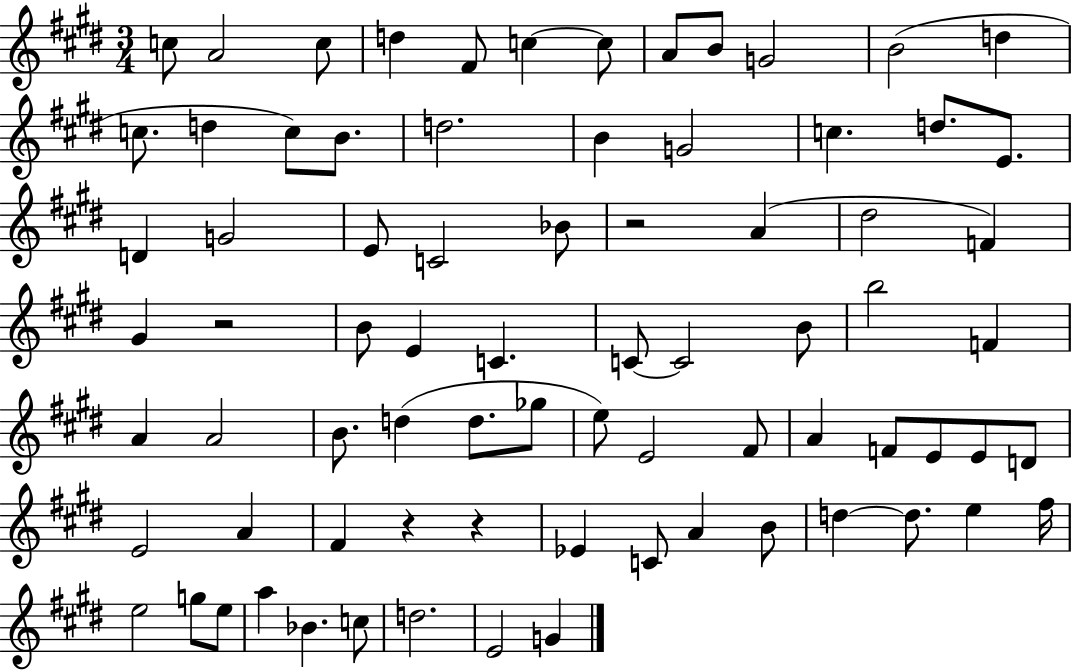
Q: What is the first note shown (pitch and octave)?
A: C5